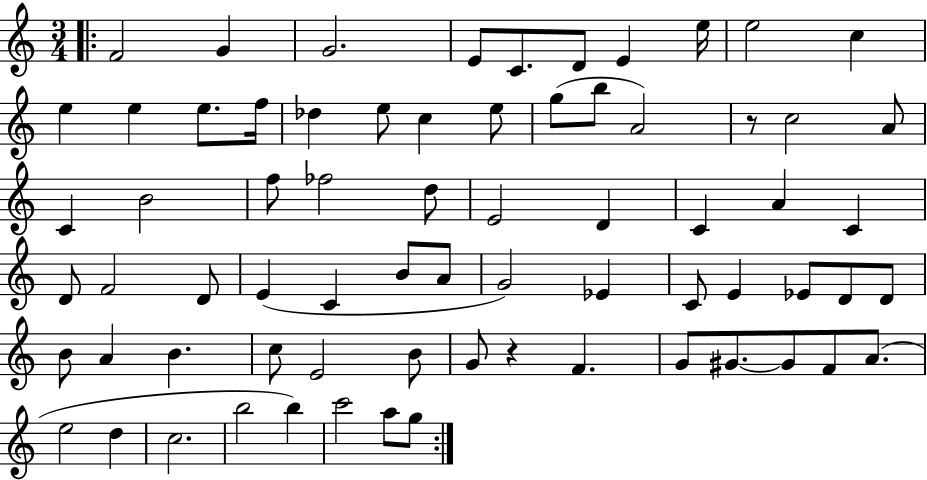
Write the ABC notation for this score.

X:1
T:
M:3/4
L:1/8
K:C
|: F4 G2 | G6 | E C3/2 D E2 e/2 | e4 c2 |
e2 e2 e3/2 f/2 | _d2 e c2 e | (g b A4) | z c4 A |
C2 B4 | f _f4 d | E4 D2 | C2 A2 C2 |
D F4 D | (E2 C2 B A | G4) _E2 | C E2 _E D D |
B A2 B3 | c E4 B | G z2 F3 | G ^G3/2- ^G F (A3/2 |
e4 d2 | c6 | b4 b2) | c'4 a g :|